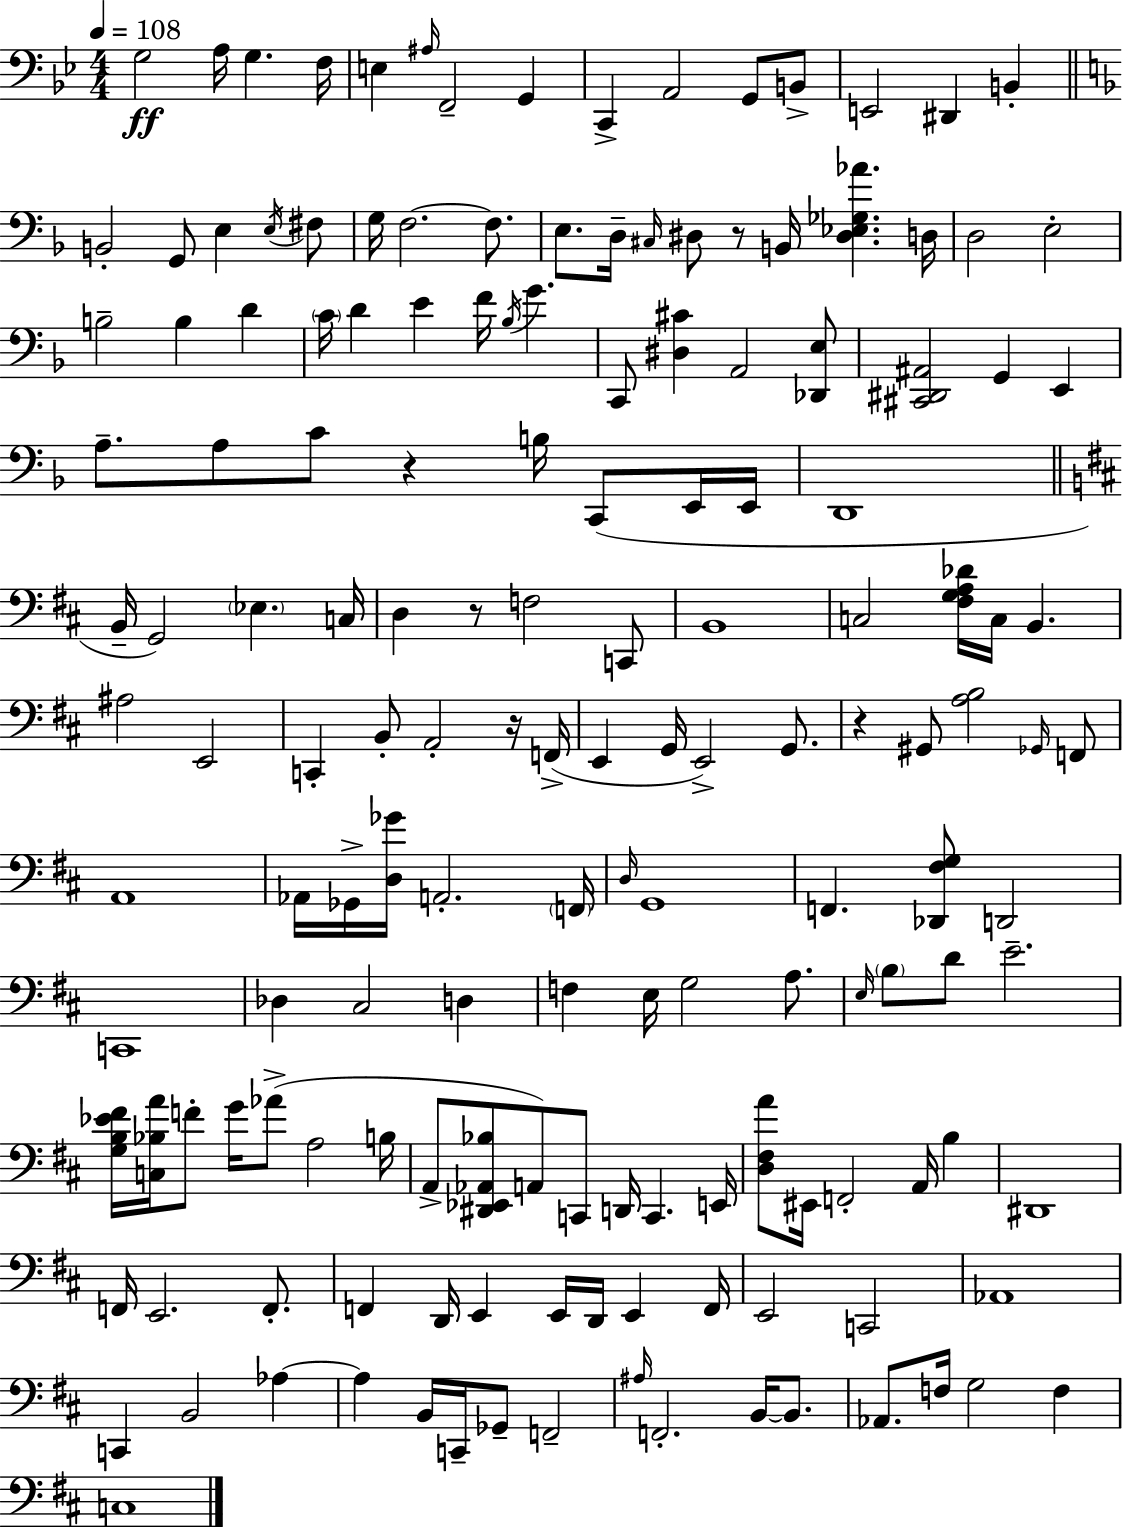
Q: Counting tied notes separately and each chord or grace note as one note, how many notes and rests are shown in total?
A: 160